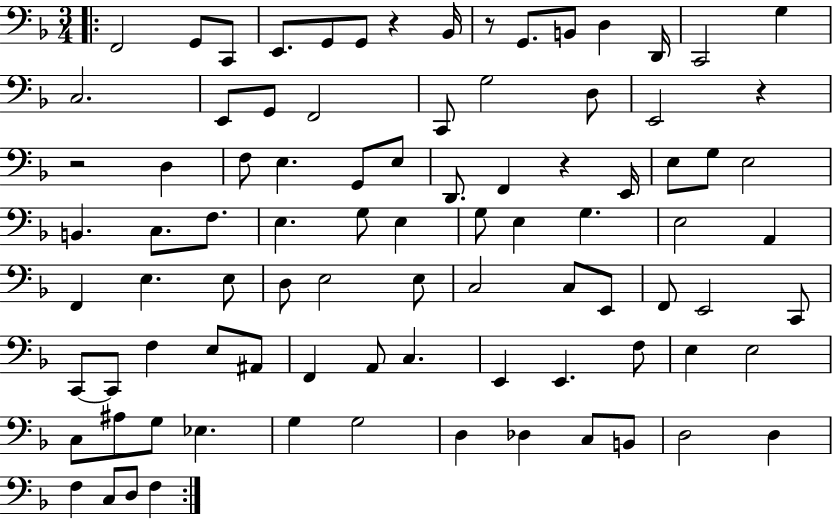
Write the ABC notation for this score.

X:1
T:
M:3/4
L:1/8
K:F clef=bass
|: F,,4 G,, C,, | E,,3/2 G,, G,, z2 B,,/2 | z G,,3/2 =B,, D,2 D,,/2 | C,,4 G,2 |
C,6 | E,, G,, F,,4 | C,, G,4 D, | E,,4 z2 |
z4 D,2 | F, E,3 G,, E, | D,,3/2 F,,2 z2 E,,/2 | E, G, E,4 |
=B,,3 C,3/2 F,3/2 | E,3 G, E,2 | G, E,2 G,3 | E,4 A,,2 |
F,,2 E,3 E, | D, E,4 E, | C,4 C, E,, | F,, E,,4 C,, |
C,,- C,, F,2 E, ^A,, | F,,2 A,, C,3 | E,,2 E,,3 F, | E,2 E,4 |
C, ^A, G, _E,3 | G,2 G,4 | D,2 _D,2 C, =B,, | D,4 D,2 |
F,2 C, D, F,2 :|